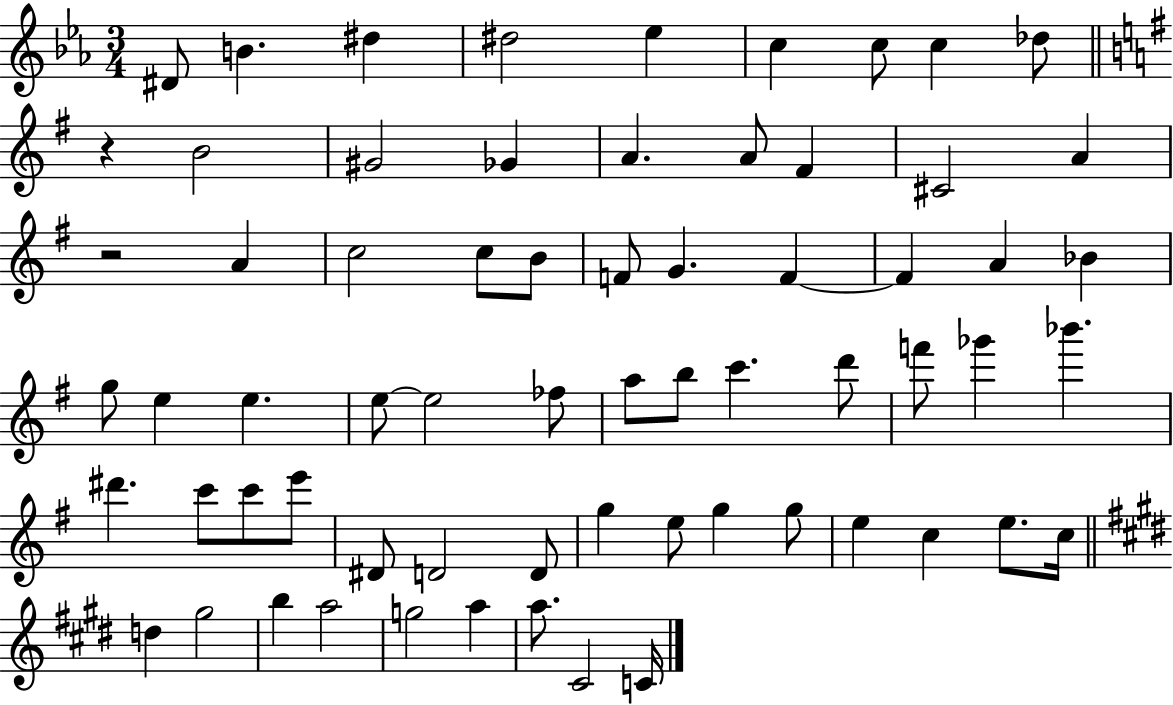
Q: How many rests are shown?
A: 2